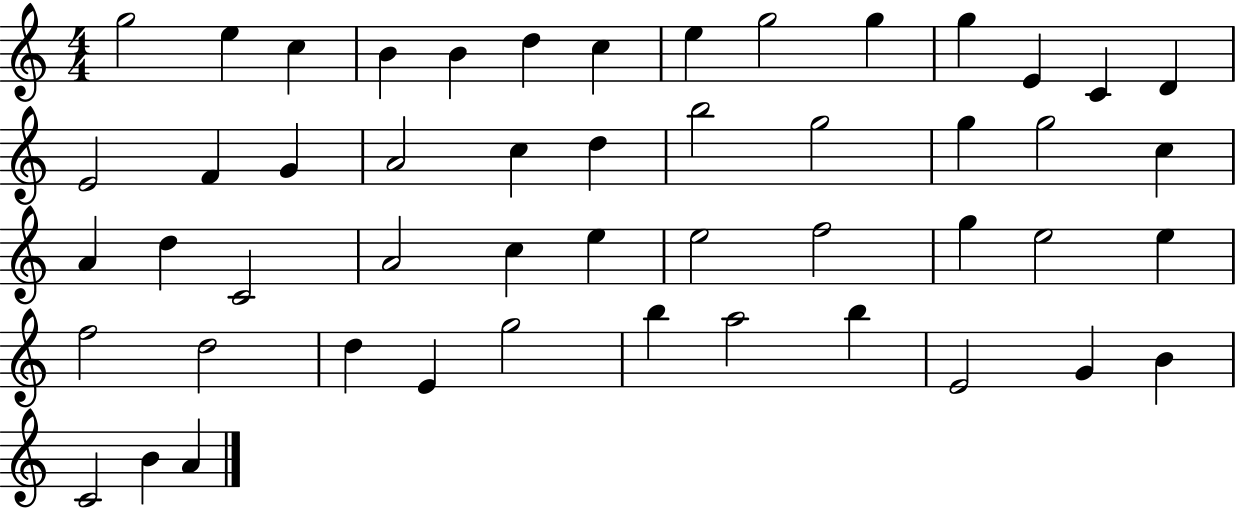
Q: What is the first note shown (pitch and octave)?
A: G5